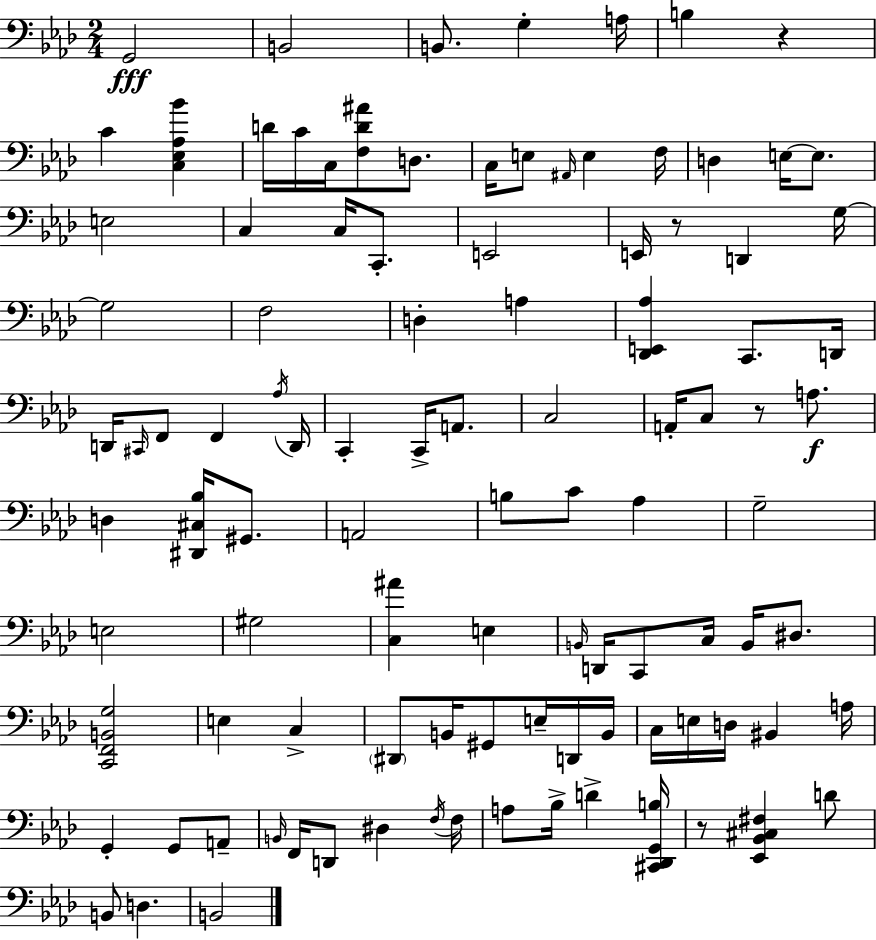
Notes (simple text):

G2/h B2/h B2/e. G3/q A3/s B3/q R/q C4/q [C3,Eb3,Ab3,Bb4]/q D4/s C4/s C3/s [F3,D4,A#4]/e D3/e. C3/s E3/e {A#2/s} E3/q F3/s D3/q E3/s E3/e. E3/h C3/q C3/s C2/e. E2/h E2/s R/e D2/q G3/s G3/h F3/h D3/q A3/q [Db2,E2,Ab3]/q C2/e. D2/s D2/s {C#2/s} F2/e F2/q {Ab3/s} D2/s C2/q C2/s A2/e. C3/h A2/s C3/e R/e A3/e. D3/q [D#2,C#3,Bb3]/s G#2/e. A2/h B3/e C4/e Ab3/q G3/h E3/h G#3/h [C3,A#4]/q E3/q {B2/s} D2/s C2/e C3/s B2/s D#3/e. [C2,F2,B2,G3]/h E3/q C3/q D#2/e B2/s G#2/e E3/s D2/s B2/s C3/s E3/s D3/s B#2/q A3/s G2/q G2/e A2/e {B2/s} F2/s D2/e D#3/q {F3/s} F3/s A3/e Bb3/s D4/q [C#2,Db2,G2,B3]/s R/e [Eb2,Bb2,C#3,F#3]/q D4/e B2/e D3/q. B2/h